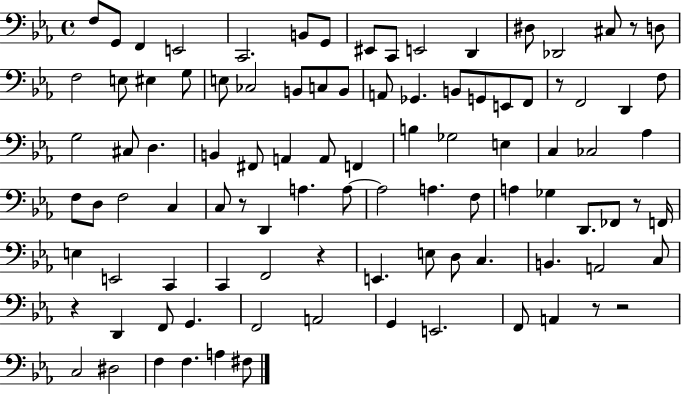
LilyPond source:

{
  \clef bass
  \time 4/4
  \defaultTimeSignature
  \key ees \major
  f8 g,8 f,4 e,2 | c,2. b,8 g,8 | eis,8 c,8 e,2 d,4 | dis8 des,2 cis8 r8 d8 | \break f2 e8 eis4 g8 | e8 ces2 b,8 c8 b,8 | a,8 ges,4. b,8 g,8 e,8 f,8 | r8 f,2 d,4 f8 | \break g2 cis8 d4. | b,4 fis,8 a,4 a,8 f,4 | b4 ges2 e4 | c4 ces2 aes4 | \break f8 d8 f2 c4 | c8 r8 d,4 a4. a8~ | a2 a4. f8 | a4 ges4 d,8. fes,8 r8 f,16 | \break e4 e,2 c,4 | c,4 f,2 r4 | e,4. e8 d8 c4. | b,4. a,2 c8 | \break r4 d,4 f,8 g,4. | f,2 a,2 | g,4 e,2. | f,8 a,4 r8 r2 | \break c2 dis2 | f4 f4. a4 fis8 | \bar "|."
}